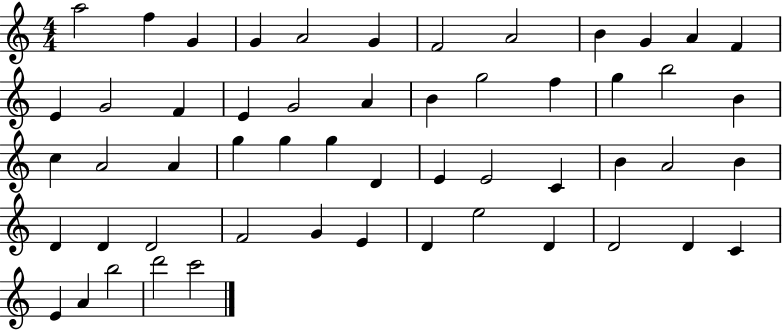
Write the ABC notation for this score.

X:1
T:
M:4/4
L:1/8
K:C
a4 f2 G2 | G2 A4 G2 | F4 A4 | B2 G2 A2 F2 |
E2 G4 F2 | E2 G4 A2 | B2 g4 f2 | g2 b4 B2 |
c2 A4 A2 | g2 g2 g2 D2 | E2 E4 C2 | B2 A4 B2 |
D2 D2 D4 | F4 G2 E2 | D2 e4 D2 | D4 D2 C2 |
E2 A2 b4 | d'4 c'4 |]